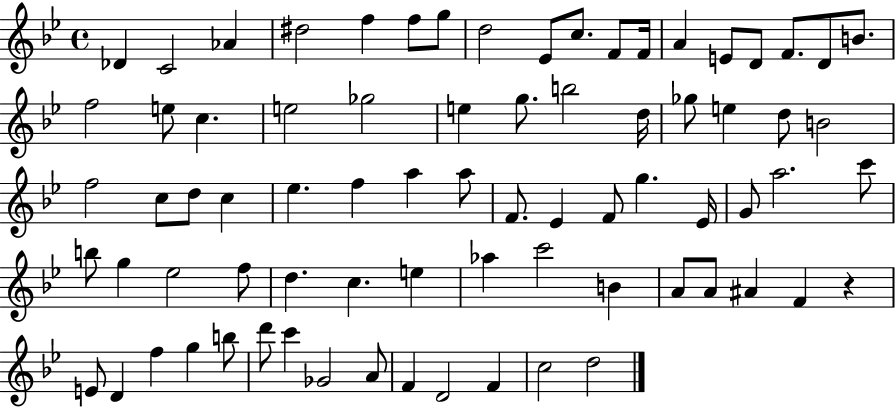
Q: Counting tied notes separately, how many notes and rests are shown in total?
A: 76